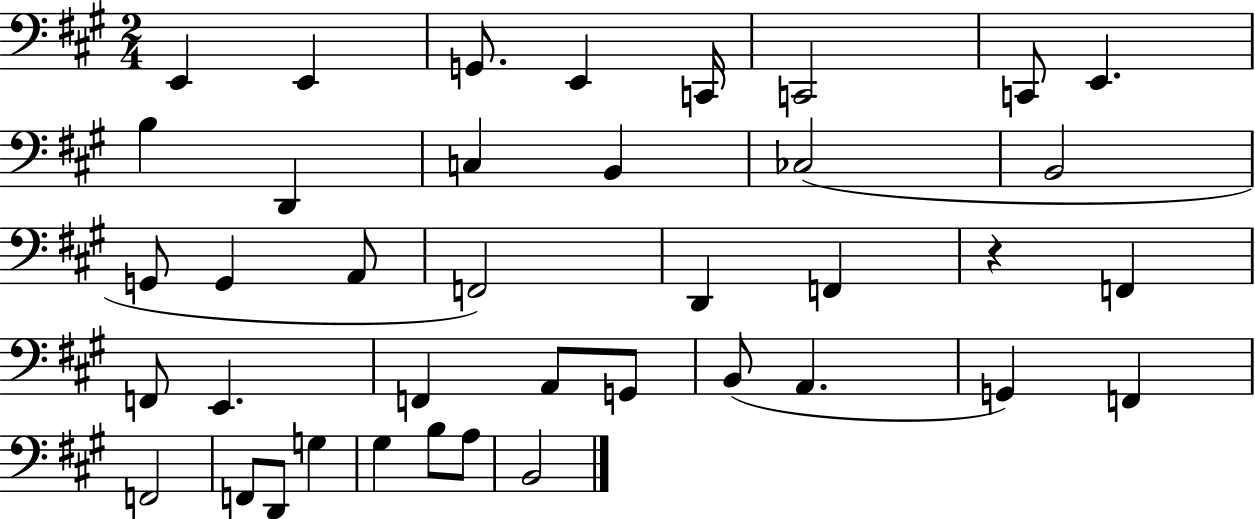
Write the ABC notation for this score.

X:1
T:
M:2/4
L:1/8
K:A clef=bass
E,,2 E,,2 | =G,,3/2 E,,2 =C,,/2 | =C,,4 | =C,, E,,3 |
B,2 D,,2 | =C,2 B,,2 | (_C,4 | B,,4 |
=G,, =G,,2 A,, | =F,,4) | D,,2 =F,,2 | z2 =F,,2 |
=F,, E,,3 | =F,,2 A,, =G,, | (B,, A,,3 | =G,,2) =F,,2 |
=F,,4 | =F,, D,, =G,2 | G,2 B, A, | B,,4 |]